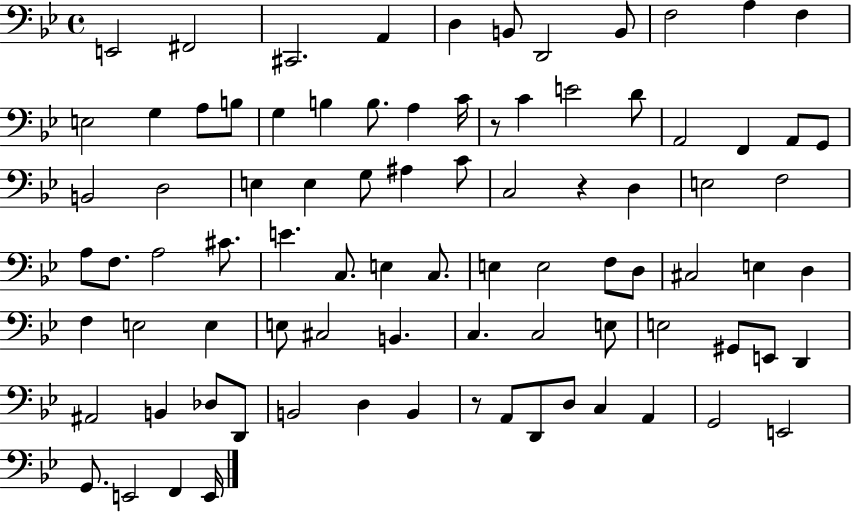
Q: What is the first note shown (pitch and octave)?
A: E2